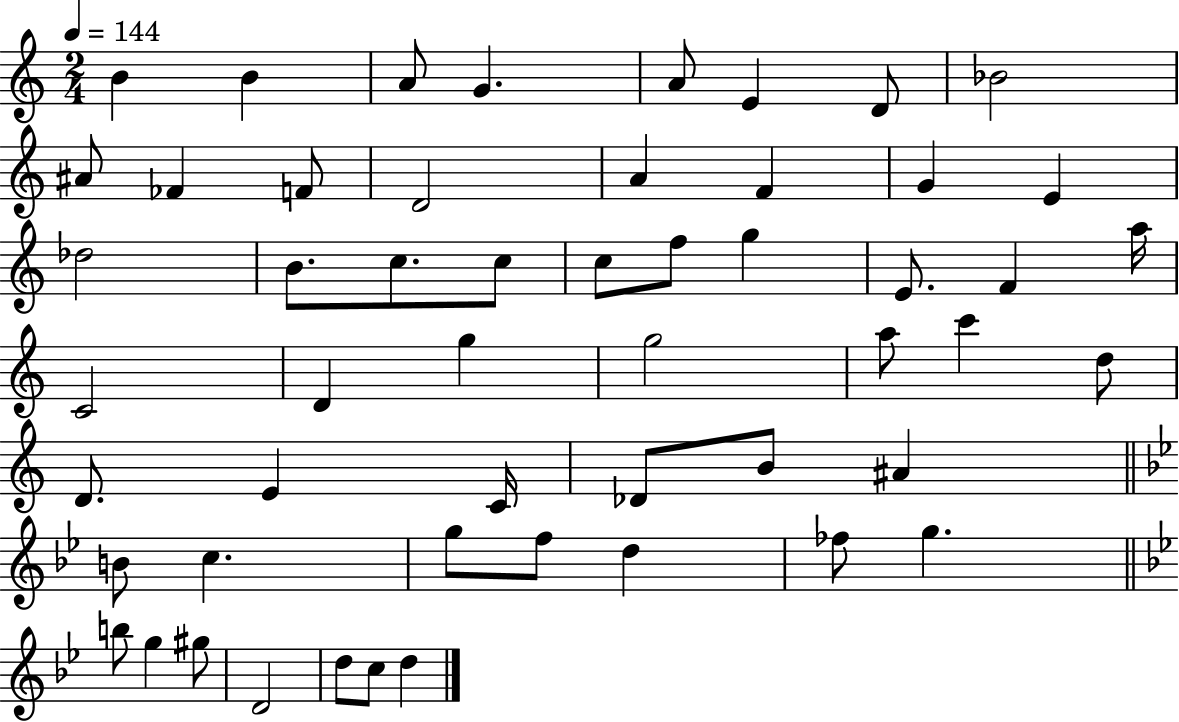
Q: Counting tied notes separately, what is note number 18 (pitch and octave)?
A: B4